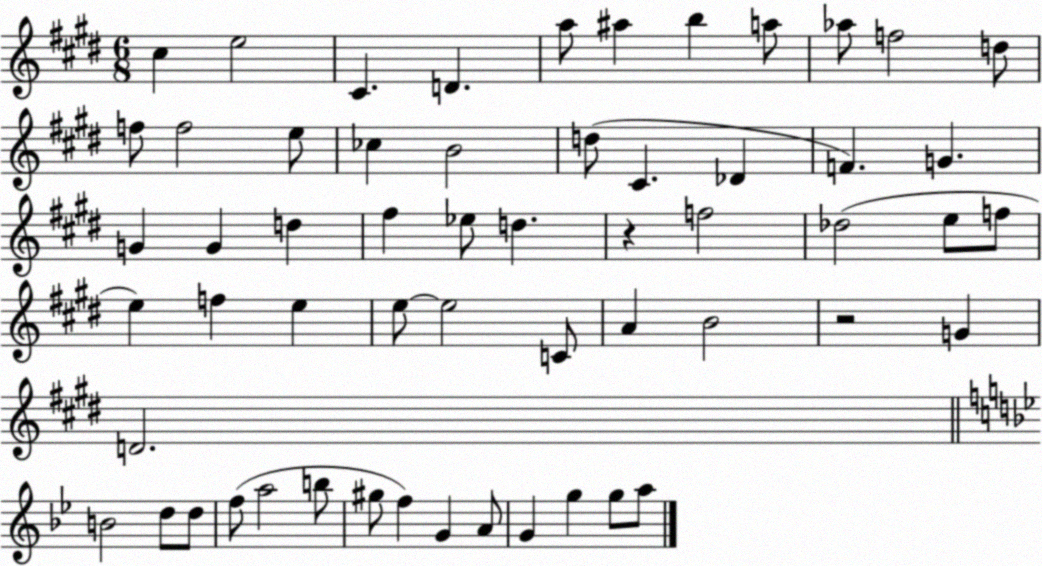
X:1
T:
M:6/8
L:1/8
K:E
c2 e4 | C3 =D3 | a ^a2 b2 =a | _a =f4 =d |
=f =f4 e | _c2 B4 | (=d C3 _D2 | =F3) =G3 |
=G2 =G2 =d2 | f2 _e =d3 | z2 =f4 | (_d4 e =f |
e2) =f2 e2 | e- e4 =C | A2 B4 | z4 =G2 |
=D6 ||
K:Bb
=B4 d d | (f a4 =b | ^g f2) =G2 A | G2 g2 g a |]